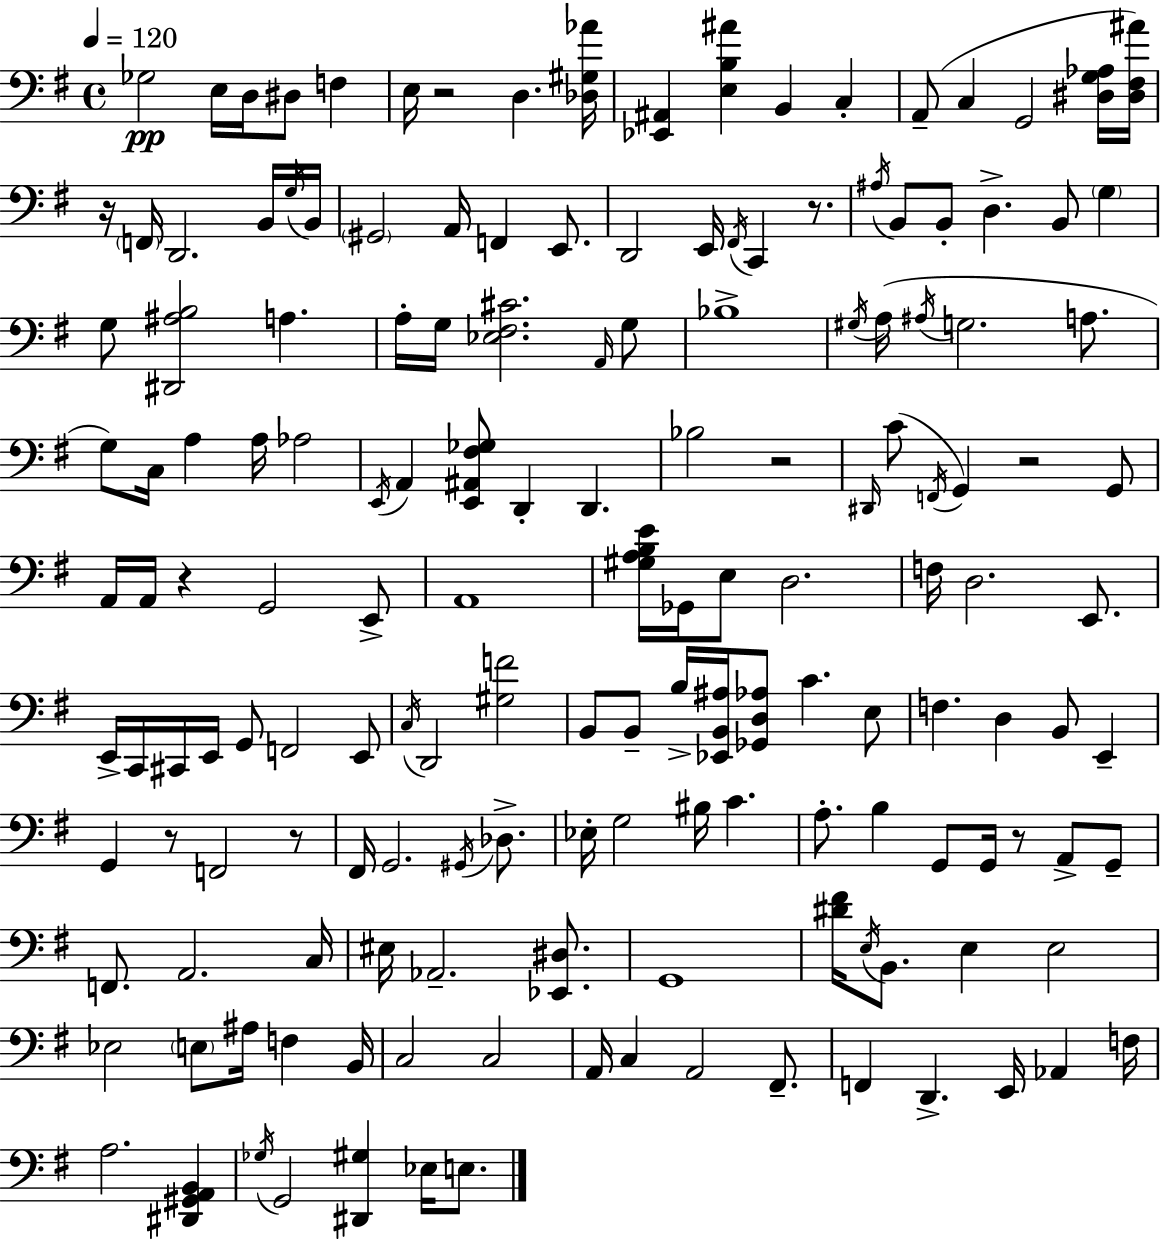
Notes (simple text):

Gb3/h E3/s D3/s D#3/e F3/q E3/s R/h D3/q. [Db3,G#3,Ab4]/s [Eb2,A#2]/q [E3,B3,A#4]/q B2/q C3/q A2/e C3/q G2/h [D#3,G3,Ab3]/s [D#3,F#3,A#4]/s R/s F2/s D2/h. B2/s {G3/s} B2/s G#2/h A2/s F2/q E2/e. D2/h E2/s {F#2/s} C2/q R/e. {A#3/s} B2/e B2/e D3/q. B2/e G3/q G3/e [D#2,A#3,B3]/h A3/q. A3/s G3/s [Eb3,F#3,C#4]/h. {A2/s} G3/e Bb3/w {G#3/s} A3/s {A#3/s} G3/h. A3/e. G3/e C3/s A3/q A3/s Ab3/h {E2/s} A2/q [E2,A#2,F#3,Gb3]/e D2/q D2/q. Bb3/h R/h {D#2/s} C4/e {F2/s} G2/q R/h G2/e A2/s A2/s R/q G2/h E2/e A2/w [G#3,A3,B3,E4]/s Gb2/s E3/e D3/h. F3/s D3/h. E2/e. E2/s C2/s C#2/s E2/s G2/e F2/h E2/e {C3/s} D2/h [G#3,F4]/h B2/e B2/e B3/s [Eb2,B2,A#3]/s [Gb2,D3,Ab3]/e C4/q. E3/e F3/q. D3/q B2/e E2/q G2/q R/e F2/h R/e F#2/s G2/h. {G#2/s} Db3/e. Eb3/s G3/h B#3/s C4/q. A3/e. B3/q G2/e G2/s R/e A2/e G2/e F2/e. A2/h. C3/s E#3/s Ab2/h. [Eb2,D#3]/e. G2/w [D#4,F#4]/s {E3/s} B2/e. E3/q E3/h Eb3/h E3/e A#3/s F3/q B2/s C3/h C3/h A2/s C3/q A2/h F#2/e. F2/q D2/q. E2/s Ab2/q F3/s A3/h. [D#2,G#2,A2,B2]/q {Gb3/s} G2/h [D#2,G#3]/q Eb3/s E3/e.